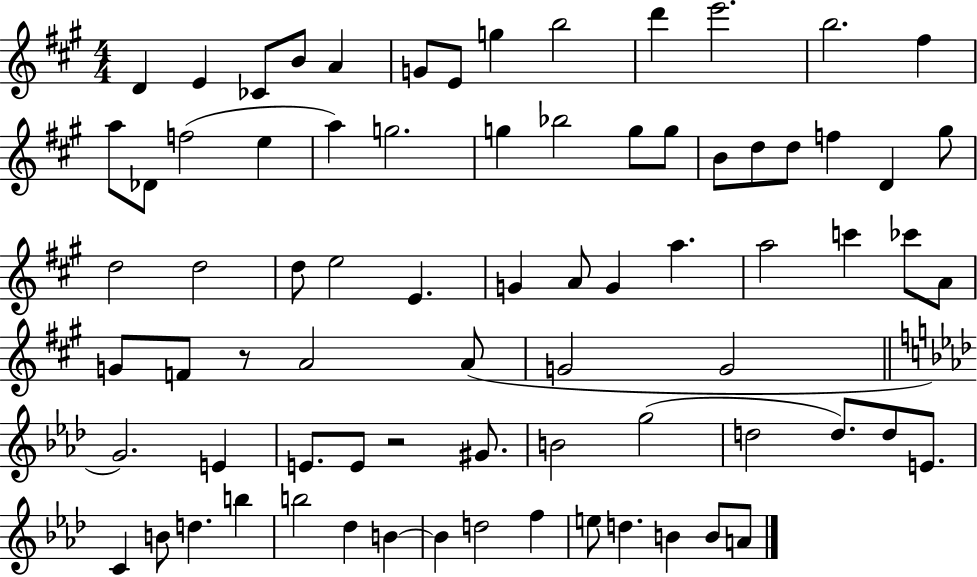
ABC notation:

X:1
T:
M:4/4
L:1/8
K:A
D2 E2 _C B A2 | =G E =g2 b4 | d'2 e'6 | b6 f2 |
a _D (=f4 e2 | a2) =g6 | =g2 _b4 =g =g | B d d =f2 D2 g |
d4 d4 | d e4 E3 | =G2 A =G2 a3 | a4 =c'2 _c' A |
=G =F z A4 (A | =G4 =G4 ||
K:Ab
G6) =E2 | =E3/2 =E z4 ^G3/2 | =B4 (g4 | =d4 =d3/2) =d =E3/2 |
C2 =B =d3 =b2 | =b4 d2 =B2- | =B2 =d4 f2 | =e =d3 =B2 =B =A |]